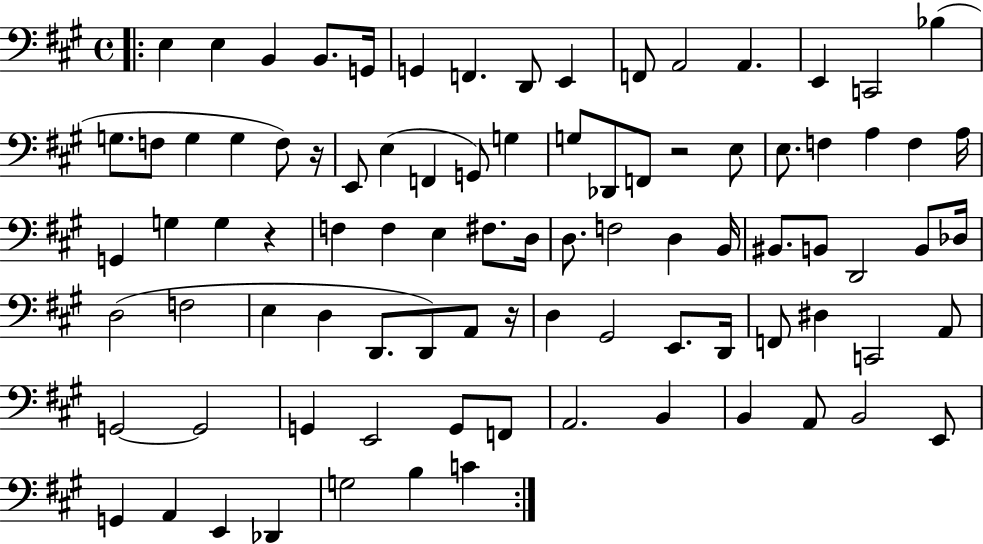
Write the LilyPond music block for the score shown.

{
  \clef bass
  \time 4/4
  \defaultTimeSignature
  \key a \major
  \repeat volta 2 { \bar ".|:" e4 e4 b,4 b,8. g,16 | g,4 f,4. d,8 e,4 | f,8 a,2 a,4. | e,4 c,2 bes4( | \break g8. f8 g4 g4 f8) r16 | e,8 e4( f,4 g,8) g4 | g8 des,8 f,8 r2 e8 | e8. f4 a4 f4 a16 | \break g,4 g4 g4 r4 | f4 f4 e4 fis8. d16 | d8. f2 d4 b,16 | bis,8. b,8 d,2 b,8 des16 | \break d2( f2 | e4 d4 d,8. d,8) a,8 r16 | d4 gis,2 e,8. d,16 | f,8 dis4 c,2 a,8 | \break g,2~ g,2 | g,4 e,2 g,8 f,8 | a,2. b,4 | b,4 a,8 b,2 e,8 | \break g,4 a,4 e,4 des,4 | g2 b4 c'4 | }
}